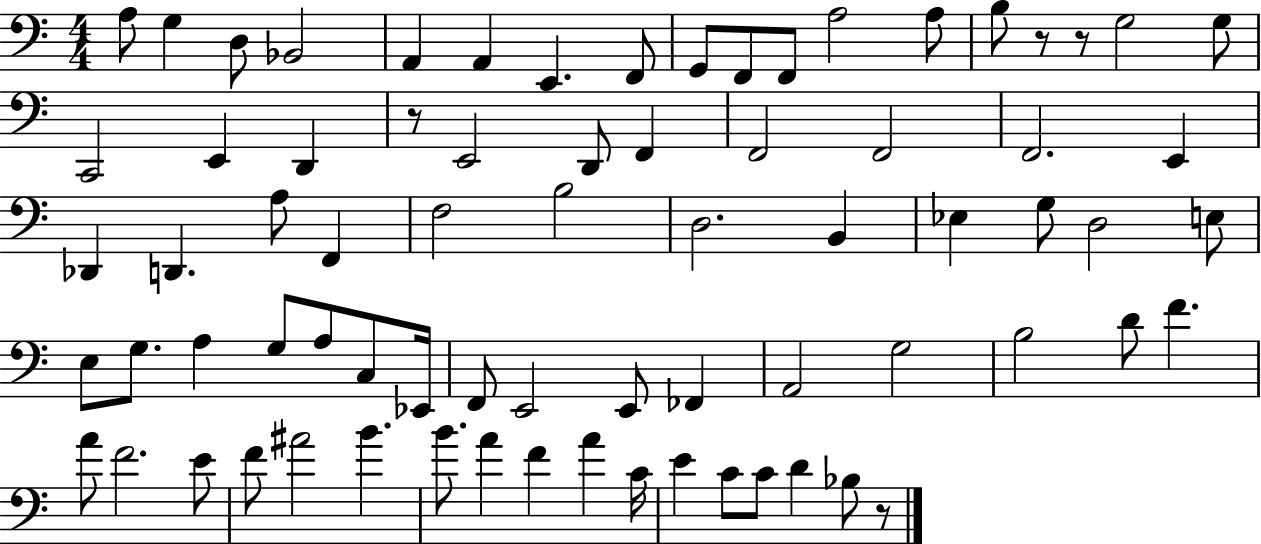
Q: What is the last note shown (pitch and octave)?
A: Bb3